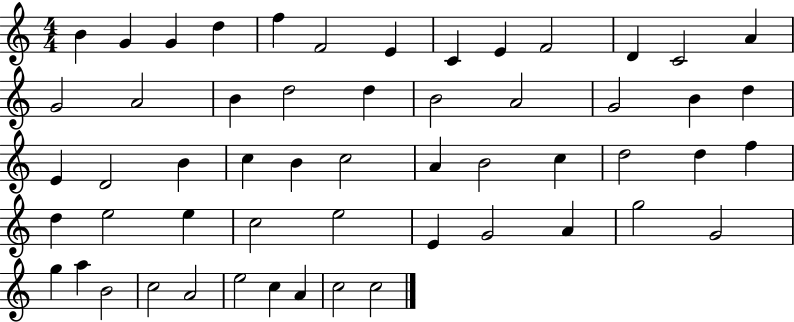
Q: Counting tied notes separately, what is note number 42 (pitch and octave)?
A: G4